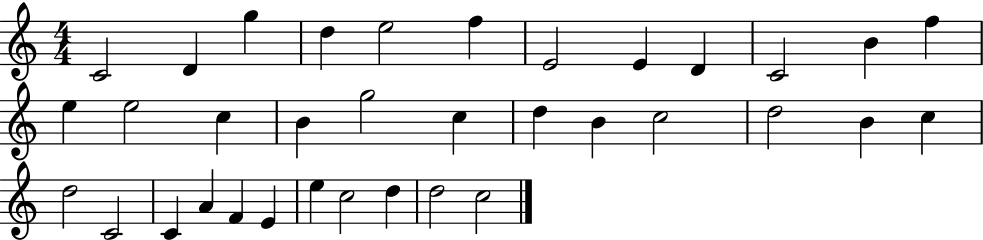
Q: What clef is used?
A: treble